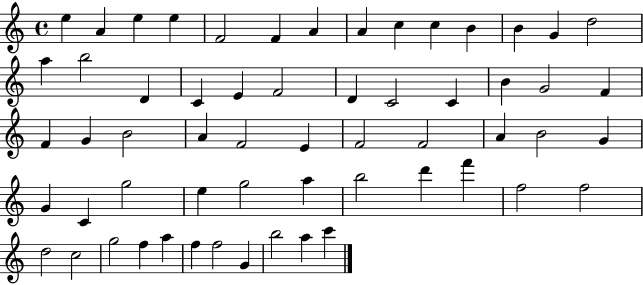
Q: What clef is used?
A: treble